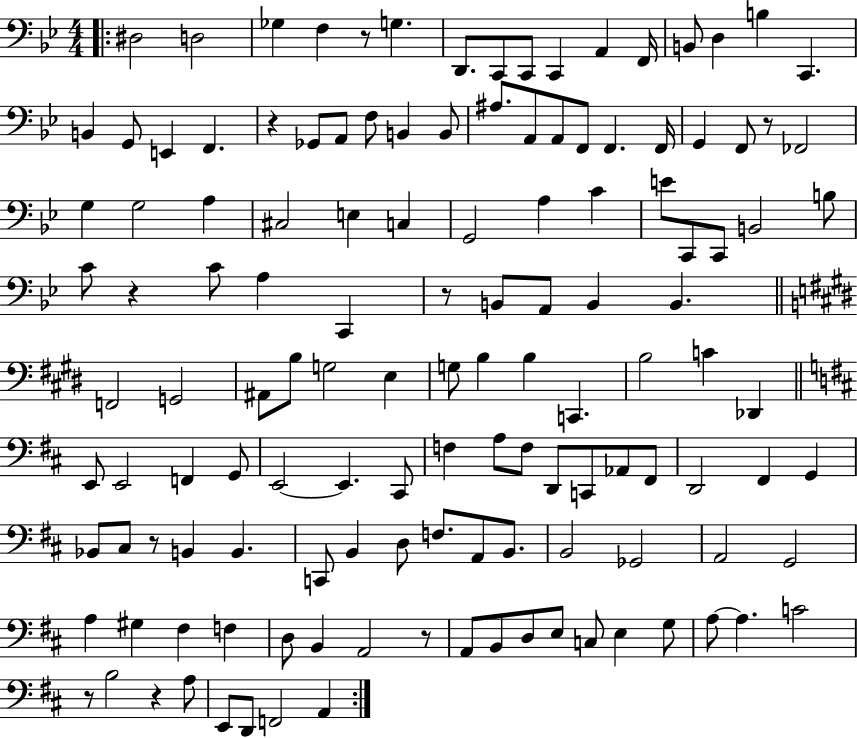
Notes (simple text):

D#3/h D3/h Gb3/q F3/q R/e G3/q. D2/e. C2/e C2/e C2/q A2/q F2/s B2/e D3/q B3/q C2/q. B2/q G2/e E2/q F2/q. R/q Gb2/e A2/e F3/e B2/q B2/e A#3/e. A2/e A2/e F2/e F2/q. F2/s G2/q F2/e R/e Fb2/h G3/q G3/h A3/q C#3/h E3/q C3/q G2/h A3/q C4/q E4/e C2/e C2/e B2/h B3/e C4/e R/q C4/e A3/q C2/q R/e B2/e A2/e B2/q B2/q. F2/h G2/h A#2/e B3/e G3/h E3/q G3/e B3/q B3/q C2/q. B3/h C4/q Db2/q E2/e E2/h F2/q G2/e E2/h E2/q. C#2/e F3/q A3/e F3/e D2/e C2/e Ab2/e F#2/e D2/h F#2/q G2/q Bb2/e C#3/e R/e B2/q B2/q. C2/e B2/q D3/e F3/e. A2/e B2/e. B2/h Gb2/h A2/h G2/h A3/q G#3/q F#3/q F3/q D3/e B2/q A2/h R/e A2/e B2/e D3/e E3/e C3/e E3/q G3/e A3/e A3/q. C4/h R/e B3/h R/q A3/e E2/e D2/e F2/h A2/q